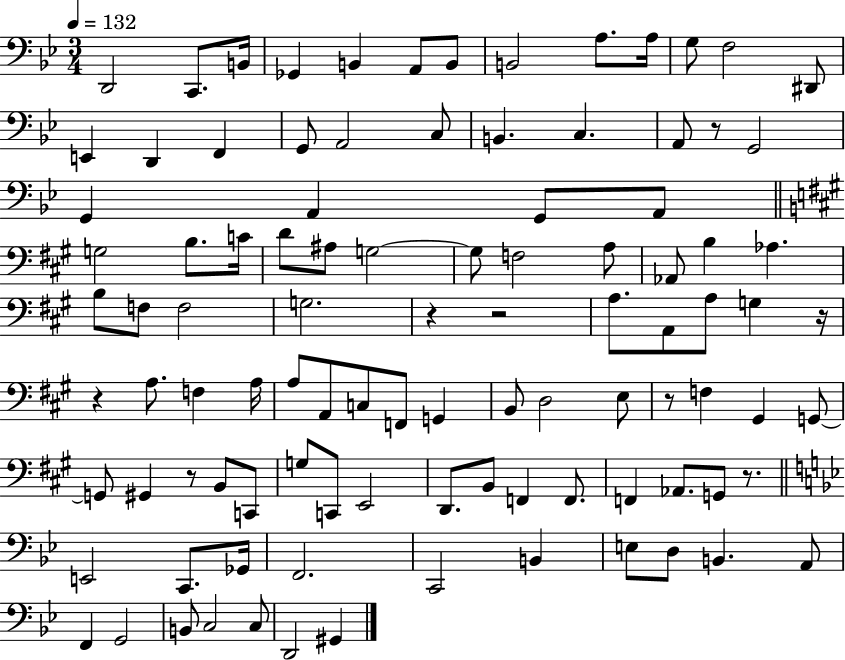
{
  \clef bass
  \numericTimeSignature
  \time 3/4
  \key bes \major
  \tempo 4 = 132
  d,2 c,8. b,16 | ges,4 b,4 a,8 b,8 | b,2 a8. a16 | g8 f2 dis,8 | \break e,4 d,4 f,4 | g,8 a,2 c8 | b,4. c4. | a,8 r8 g,2 | \break g,4 a,4 g,8 a,8 | \bar "||" \break \key a \major g2 b8. c'16 | d'8 ais8 g2~ | g8 f2 a8 | aes,8 b4 aes4. | \break b8 f8 f2 | g2. | r4 r2 | a8. a,8 a8 g4 r16 | \break r4 a8. f4 a16 | a8 a,8 c8 f,8 g,4 | b,8 d2 e8 | r8 f4 gis,4 g,8~ | \break g,8 gis,4 r8 b,8 c,8 | g8 c,8 e,2 | d,8. b,8 f,4 f,8. | f,4 aes,8. g,8 r8. | \break \bar "||" \break \key bes \major e,2 c,8. ges,16 | f,2. | c,2 b,4 | e8 d8 b,4. a,8 | \break f,4 g,2 | b,8 c2 c8 | d,2 gis,4 | \bar "|."
}